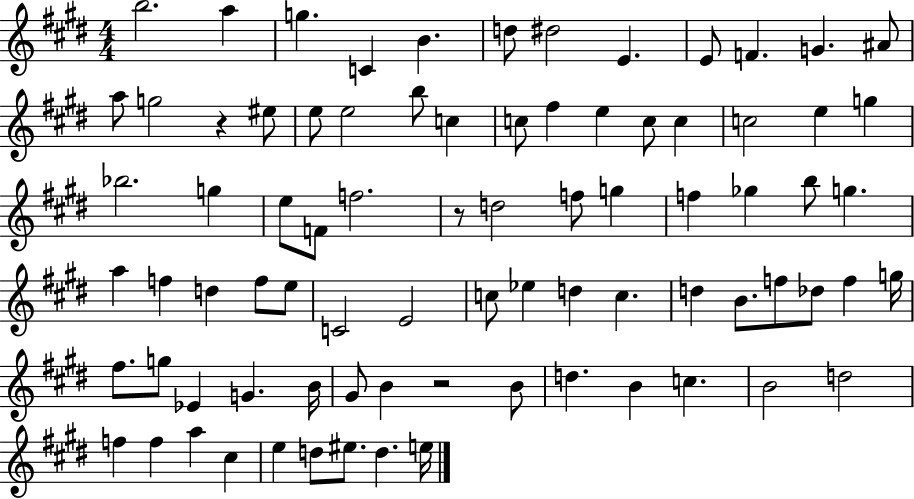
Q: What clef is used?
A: treble